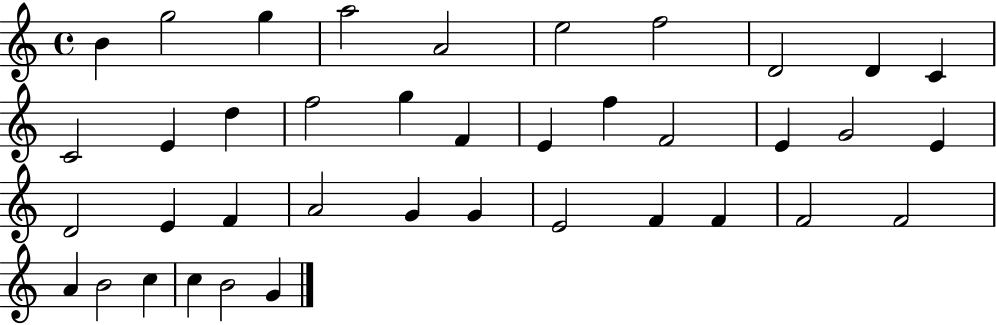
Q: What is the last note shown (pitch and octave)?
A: G4